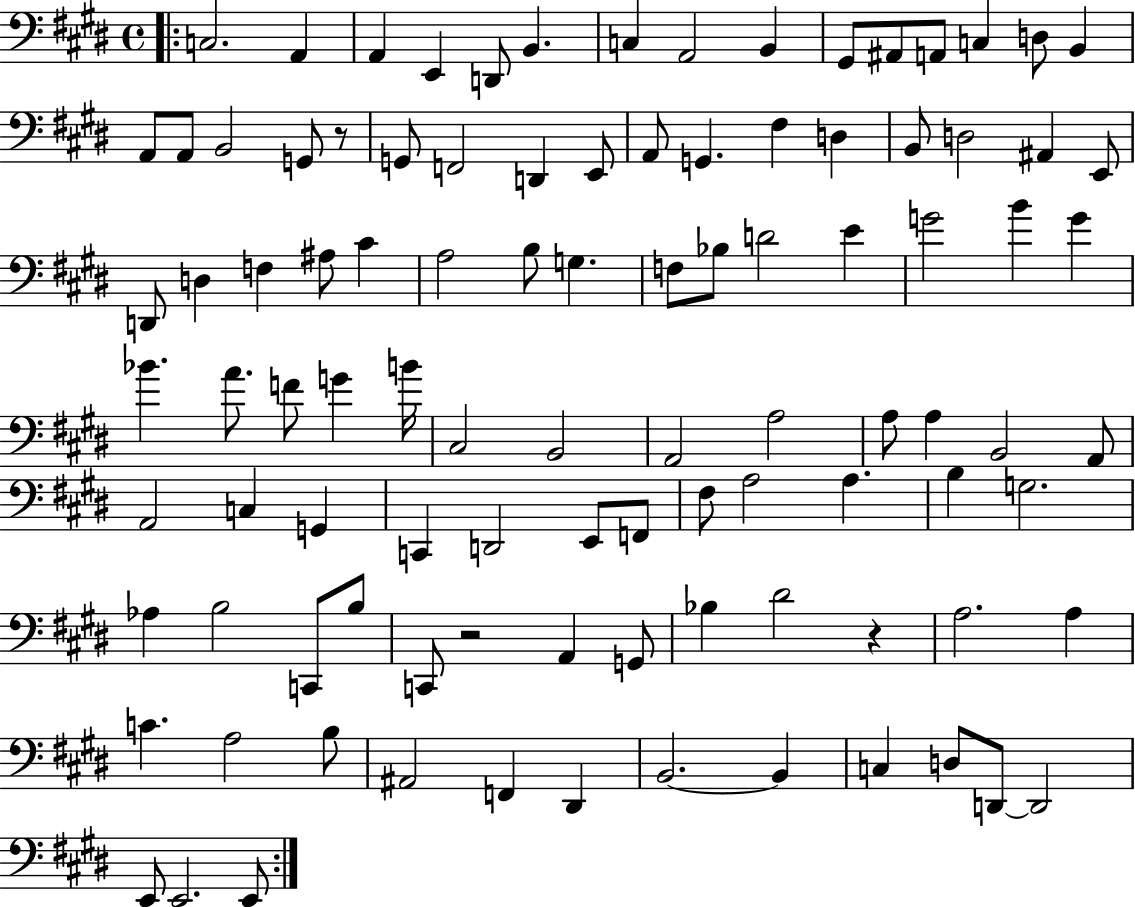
{
  \clef bass
  \time 4/4
  \defaultTimeSignature
  \key e \major
  \repeat volta 2 { \bar ".|:" c2. a,4 | a,4 e,4 d,8 b,4. | c4 a,2 b,4 | gis,8 ais,8 a,8 c4 d8 b,4 | \break a,8 a,8 b,2 g,8 r8 | g,8 f,2 d,4 e,8 | a,8 g,4. fis4 d4 | b,8 d2 ais,4 e,8 | \break d,8 d4 f4 ais8 cis'4 | a2 b8 g4. | f8 bes8 d'2 e'4 | g'2 b'4 g'4 | \break bes'4. a'8. f'8 g'4 b'16 | cis2 b,2 | a,2 a2 | a8 a4 b,2 a,8 | \break a,2 c4 g,4 | c,4 d,2 e,8 f,8 | fis8 a2 a4. | b4 g2. | \break aes4 b2 c,8 b8 | c,8 r2 a,4 g,8 | bes4 dis'2 r4 | a2. a4 | \break c'4. a2 b8 | ais,2 f,4 dis,4 | b,2.~ b,4 | c4 d8 d,8~ d,2 | \break e,8 e,2. e,8 | }
}